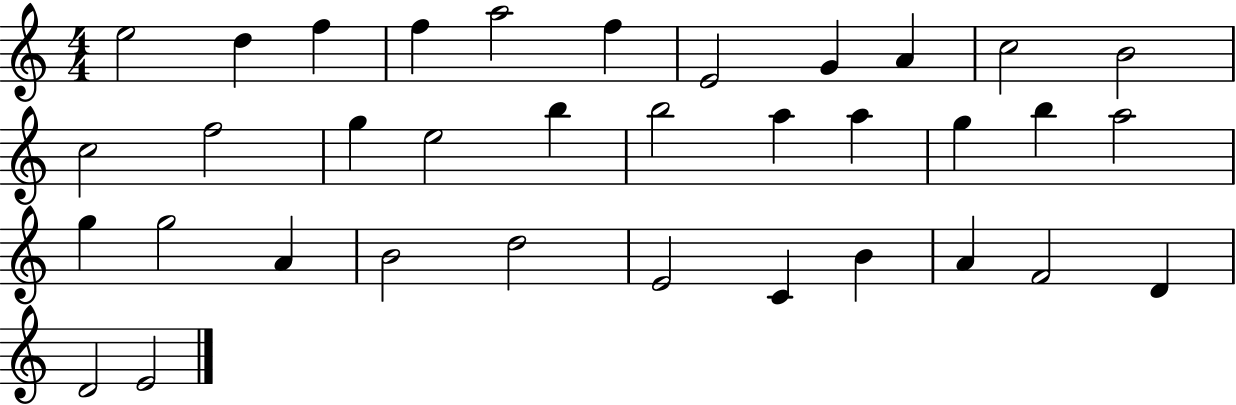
{
  \clef treble
  \numericTimeSignature
  \time 4/4
  \key c \major
  e''2 d''4 f''4 | f''4 a''2 f''4 | e'2 g'4 a'4 | c''2 b'2 | \break c''2 f''2 | g''4 e''2 b''4 | b''2 a''4 a''4 | g''4 b''4 a''2 | \break g''4 g''2 a'4 | b'2 d''2 | e'2 c'4 b'4 | a'4 f'2 d'4 | \break d'2 e'2 | \bar "|."
}